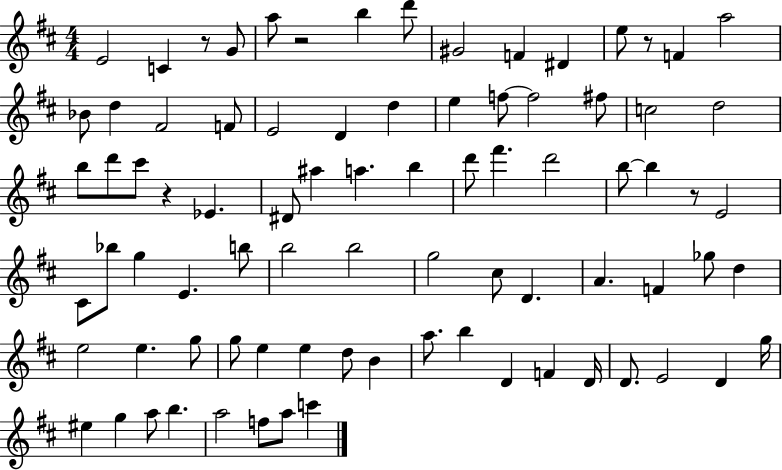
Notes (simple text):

E4/h C4/q R/e G4/e A5/e R/h B5/q D6/e G#4/h F4/q D#4/q E5/e R/e F4/q A5/h Bb4/e D5/q F#4/h F4/e E4/h D4/q D5/q E5/q F5/e F5/h F#5/e C5/h D5/h B5/e D6/e C#6/e R/q Eb4/q. D#4/e A#5/q A5/q. B5/q D6/e F#6/q. D6/h B5/e B5/q R/e E4/h C#4/e Bb5/e G5/q E4/q. B5/e B5/h B5/h G5/h C#5/e D4/q. A4/q. F4/q Gb5/e D5/q E5/h E5/q. G5/e G5/e E5/q E5/q D5/e B4/q A5/e. B5/q D4/q F4/q D4/s D4/e. E4/h D4/q G5/s E#5/q G5/q A5/e B5/q. A5/h F5/e A5/e C6/q